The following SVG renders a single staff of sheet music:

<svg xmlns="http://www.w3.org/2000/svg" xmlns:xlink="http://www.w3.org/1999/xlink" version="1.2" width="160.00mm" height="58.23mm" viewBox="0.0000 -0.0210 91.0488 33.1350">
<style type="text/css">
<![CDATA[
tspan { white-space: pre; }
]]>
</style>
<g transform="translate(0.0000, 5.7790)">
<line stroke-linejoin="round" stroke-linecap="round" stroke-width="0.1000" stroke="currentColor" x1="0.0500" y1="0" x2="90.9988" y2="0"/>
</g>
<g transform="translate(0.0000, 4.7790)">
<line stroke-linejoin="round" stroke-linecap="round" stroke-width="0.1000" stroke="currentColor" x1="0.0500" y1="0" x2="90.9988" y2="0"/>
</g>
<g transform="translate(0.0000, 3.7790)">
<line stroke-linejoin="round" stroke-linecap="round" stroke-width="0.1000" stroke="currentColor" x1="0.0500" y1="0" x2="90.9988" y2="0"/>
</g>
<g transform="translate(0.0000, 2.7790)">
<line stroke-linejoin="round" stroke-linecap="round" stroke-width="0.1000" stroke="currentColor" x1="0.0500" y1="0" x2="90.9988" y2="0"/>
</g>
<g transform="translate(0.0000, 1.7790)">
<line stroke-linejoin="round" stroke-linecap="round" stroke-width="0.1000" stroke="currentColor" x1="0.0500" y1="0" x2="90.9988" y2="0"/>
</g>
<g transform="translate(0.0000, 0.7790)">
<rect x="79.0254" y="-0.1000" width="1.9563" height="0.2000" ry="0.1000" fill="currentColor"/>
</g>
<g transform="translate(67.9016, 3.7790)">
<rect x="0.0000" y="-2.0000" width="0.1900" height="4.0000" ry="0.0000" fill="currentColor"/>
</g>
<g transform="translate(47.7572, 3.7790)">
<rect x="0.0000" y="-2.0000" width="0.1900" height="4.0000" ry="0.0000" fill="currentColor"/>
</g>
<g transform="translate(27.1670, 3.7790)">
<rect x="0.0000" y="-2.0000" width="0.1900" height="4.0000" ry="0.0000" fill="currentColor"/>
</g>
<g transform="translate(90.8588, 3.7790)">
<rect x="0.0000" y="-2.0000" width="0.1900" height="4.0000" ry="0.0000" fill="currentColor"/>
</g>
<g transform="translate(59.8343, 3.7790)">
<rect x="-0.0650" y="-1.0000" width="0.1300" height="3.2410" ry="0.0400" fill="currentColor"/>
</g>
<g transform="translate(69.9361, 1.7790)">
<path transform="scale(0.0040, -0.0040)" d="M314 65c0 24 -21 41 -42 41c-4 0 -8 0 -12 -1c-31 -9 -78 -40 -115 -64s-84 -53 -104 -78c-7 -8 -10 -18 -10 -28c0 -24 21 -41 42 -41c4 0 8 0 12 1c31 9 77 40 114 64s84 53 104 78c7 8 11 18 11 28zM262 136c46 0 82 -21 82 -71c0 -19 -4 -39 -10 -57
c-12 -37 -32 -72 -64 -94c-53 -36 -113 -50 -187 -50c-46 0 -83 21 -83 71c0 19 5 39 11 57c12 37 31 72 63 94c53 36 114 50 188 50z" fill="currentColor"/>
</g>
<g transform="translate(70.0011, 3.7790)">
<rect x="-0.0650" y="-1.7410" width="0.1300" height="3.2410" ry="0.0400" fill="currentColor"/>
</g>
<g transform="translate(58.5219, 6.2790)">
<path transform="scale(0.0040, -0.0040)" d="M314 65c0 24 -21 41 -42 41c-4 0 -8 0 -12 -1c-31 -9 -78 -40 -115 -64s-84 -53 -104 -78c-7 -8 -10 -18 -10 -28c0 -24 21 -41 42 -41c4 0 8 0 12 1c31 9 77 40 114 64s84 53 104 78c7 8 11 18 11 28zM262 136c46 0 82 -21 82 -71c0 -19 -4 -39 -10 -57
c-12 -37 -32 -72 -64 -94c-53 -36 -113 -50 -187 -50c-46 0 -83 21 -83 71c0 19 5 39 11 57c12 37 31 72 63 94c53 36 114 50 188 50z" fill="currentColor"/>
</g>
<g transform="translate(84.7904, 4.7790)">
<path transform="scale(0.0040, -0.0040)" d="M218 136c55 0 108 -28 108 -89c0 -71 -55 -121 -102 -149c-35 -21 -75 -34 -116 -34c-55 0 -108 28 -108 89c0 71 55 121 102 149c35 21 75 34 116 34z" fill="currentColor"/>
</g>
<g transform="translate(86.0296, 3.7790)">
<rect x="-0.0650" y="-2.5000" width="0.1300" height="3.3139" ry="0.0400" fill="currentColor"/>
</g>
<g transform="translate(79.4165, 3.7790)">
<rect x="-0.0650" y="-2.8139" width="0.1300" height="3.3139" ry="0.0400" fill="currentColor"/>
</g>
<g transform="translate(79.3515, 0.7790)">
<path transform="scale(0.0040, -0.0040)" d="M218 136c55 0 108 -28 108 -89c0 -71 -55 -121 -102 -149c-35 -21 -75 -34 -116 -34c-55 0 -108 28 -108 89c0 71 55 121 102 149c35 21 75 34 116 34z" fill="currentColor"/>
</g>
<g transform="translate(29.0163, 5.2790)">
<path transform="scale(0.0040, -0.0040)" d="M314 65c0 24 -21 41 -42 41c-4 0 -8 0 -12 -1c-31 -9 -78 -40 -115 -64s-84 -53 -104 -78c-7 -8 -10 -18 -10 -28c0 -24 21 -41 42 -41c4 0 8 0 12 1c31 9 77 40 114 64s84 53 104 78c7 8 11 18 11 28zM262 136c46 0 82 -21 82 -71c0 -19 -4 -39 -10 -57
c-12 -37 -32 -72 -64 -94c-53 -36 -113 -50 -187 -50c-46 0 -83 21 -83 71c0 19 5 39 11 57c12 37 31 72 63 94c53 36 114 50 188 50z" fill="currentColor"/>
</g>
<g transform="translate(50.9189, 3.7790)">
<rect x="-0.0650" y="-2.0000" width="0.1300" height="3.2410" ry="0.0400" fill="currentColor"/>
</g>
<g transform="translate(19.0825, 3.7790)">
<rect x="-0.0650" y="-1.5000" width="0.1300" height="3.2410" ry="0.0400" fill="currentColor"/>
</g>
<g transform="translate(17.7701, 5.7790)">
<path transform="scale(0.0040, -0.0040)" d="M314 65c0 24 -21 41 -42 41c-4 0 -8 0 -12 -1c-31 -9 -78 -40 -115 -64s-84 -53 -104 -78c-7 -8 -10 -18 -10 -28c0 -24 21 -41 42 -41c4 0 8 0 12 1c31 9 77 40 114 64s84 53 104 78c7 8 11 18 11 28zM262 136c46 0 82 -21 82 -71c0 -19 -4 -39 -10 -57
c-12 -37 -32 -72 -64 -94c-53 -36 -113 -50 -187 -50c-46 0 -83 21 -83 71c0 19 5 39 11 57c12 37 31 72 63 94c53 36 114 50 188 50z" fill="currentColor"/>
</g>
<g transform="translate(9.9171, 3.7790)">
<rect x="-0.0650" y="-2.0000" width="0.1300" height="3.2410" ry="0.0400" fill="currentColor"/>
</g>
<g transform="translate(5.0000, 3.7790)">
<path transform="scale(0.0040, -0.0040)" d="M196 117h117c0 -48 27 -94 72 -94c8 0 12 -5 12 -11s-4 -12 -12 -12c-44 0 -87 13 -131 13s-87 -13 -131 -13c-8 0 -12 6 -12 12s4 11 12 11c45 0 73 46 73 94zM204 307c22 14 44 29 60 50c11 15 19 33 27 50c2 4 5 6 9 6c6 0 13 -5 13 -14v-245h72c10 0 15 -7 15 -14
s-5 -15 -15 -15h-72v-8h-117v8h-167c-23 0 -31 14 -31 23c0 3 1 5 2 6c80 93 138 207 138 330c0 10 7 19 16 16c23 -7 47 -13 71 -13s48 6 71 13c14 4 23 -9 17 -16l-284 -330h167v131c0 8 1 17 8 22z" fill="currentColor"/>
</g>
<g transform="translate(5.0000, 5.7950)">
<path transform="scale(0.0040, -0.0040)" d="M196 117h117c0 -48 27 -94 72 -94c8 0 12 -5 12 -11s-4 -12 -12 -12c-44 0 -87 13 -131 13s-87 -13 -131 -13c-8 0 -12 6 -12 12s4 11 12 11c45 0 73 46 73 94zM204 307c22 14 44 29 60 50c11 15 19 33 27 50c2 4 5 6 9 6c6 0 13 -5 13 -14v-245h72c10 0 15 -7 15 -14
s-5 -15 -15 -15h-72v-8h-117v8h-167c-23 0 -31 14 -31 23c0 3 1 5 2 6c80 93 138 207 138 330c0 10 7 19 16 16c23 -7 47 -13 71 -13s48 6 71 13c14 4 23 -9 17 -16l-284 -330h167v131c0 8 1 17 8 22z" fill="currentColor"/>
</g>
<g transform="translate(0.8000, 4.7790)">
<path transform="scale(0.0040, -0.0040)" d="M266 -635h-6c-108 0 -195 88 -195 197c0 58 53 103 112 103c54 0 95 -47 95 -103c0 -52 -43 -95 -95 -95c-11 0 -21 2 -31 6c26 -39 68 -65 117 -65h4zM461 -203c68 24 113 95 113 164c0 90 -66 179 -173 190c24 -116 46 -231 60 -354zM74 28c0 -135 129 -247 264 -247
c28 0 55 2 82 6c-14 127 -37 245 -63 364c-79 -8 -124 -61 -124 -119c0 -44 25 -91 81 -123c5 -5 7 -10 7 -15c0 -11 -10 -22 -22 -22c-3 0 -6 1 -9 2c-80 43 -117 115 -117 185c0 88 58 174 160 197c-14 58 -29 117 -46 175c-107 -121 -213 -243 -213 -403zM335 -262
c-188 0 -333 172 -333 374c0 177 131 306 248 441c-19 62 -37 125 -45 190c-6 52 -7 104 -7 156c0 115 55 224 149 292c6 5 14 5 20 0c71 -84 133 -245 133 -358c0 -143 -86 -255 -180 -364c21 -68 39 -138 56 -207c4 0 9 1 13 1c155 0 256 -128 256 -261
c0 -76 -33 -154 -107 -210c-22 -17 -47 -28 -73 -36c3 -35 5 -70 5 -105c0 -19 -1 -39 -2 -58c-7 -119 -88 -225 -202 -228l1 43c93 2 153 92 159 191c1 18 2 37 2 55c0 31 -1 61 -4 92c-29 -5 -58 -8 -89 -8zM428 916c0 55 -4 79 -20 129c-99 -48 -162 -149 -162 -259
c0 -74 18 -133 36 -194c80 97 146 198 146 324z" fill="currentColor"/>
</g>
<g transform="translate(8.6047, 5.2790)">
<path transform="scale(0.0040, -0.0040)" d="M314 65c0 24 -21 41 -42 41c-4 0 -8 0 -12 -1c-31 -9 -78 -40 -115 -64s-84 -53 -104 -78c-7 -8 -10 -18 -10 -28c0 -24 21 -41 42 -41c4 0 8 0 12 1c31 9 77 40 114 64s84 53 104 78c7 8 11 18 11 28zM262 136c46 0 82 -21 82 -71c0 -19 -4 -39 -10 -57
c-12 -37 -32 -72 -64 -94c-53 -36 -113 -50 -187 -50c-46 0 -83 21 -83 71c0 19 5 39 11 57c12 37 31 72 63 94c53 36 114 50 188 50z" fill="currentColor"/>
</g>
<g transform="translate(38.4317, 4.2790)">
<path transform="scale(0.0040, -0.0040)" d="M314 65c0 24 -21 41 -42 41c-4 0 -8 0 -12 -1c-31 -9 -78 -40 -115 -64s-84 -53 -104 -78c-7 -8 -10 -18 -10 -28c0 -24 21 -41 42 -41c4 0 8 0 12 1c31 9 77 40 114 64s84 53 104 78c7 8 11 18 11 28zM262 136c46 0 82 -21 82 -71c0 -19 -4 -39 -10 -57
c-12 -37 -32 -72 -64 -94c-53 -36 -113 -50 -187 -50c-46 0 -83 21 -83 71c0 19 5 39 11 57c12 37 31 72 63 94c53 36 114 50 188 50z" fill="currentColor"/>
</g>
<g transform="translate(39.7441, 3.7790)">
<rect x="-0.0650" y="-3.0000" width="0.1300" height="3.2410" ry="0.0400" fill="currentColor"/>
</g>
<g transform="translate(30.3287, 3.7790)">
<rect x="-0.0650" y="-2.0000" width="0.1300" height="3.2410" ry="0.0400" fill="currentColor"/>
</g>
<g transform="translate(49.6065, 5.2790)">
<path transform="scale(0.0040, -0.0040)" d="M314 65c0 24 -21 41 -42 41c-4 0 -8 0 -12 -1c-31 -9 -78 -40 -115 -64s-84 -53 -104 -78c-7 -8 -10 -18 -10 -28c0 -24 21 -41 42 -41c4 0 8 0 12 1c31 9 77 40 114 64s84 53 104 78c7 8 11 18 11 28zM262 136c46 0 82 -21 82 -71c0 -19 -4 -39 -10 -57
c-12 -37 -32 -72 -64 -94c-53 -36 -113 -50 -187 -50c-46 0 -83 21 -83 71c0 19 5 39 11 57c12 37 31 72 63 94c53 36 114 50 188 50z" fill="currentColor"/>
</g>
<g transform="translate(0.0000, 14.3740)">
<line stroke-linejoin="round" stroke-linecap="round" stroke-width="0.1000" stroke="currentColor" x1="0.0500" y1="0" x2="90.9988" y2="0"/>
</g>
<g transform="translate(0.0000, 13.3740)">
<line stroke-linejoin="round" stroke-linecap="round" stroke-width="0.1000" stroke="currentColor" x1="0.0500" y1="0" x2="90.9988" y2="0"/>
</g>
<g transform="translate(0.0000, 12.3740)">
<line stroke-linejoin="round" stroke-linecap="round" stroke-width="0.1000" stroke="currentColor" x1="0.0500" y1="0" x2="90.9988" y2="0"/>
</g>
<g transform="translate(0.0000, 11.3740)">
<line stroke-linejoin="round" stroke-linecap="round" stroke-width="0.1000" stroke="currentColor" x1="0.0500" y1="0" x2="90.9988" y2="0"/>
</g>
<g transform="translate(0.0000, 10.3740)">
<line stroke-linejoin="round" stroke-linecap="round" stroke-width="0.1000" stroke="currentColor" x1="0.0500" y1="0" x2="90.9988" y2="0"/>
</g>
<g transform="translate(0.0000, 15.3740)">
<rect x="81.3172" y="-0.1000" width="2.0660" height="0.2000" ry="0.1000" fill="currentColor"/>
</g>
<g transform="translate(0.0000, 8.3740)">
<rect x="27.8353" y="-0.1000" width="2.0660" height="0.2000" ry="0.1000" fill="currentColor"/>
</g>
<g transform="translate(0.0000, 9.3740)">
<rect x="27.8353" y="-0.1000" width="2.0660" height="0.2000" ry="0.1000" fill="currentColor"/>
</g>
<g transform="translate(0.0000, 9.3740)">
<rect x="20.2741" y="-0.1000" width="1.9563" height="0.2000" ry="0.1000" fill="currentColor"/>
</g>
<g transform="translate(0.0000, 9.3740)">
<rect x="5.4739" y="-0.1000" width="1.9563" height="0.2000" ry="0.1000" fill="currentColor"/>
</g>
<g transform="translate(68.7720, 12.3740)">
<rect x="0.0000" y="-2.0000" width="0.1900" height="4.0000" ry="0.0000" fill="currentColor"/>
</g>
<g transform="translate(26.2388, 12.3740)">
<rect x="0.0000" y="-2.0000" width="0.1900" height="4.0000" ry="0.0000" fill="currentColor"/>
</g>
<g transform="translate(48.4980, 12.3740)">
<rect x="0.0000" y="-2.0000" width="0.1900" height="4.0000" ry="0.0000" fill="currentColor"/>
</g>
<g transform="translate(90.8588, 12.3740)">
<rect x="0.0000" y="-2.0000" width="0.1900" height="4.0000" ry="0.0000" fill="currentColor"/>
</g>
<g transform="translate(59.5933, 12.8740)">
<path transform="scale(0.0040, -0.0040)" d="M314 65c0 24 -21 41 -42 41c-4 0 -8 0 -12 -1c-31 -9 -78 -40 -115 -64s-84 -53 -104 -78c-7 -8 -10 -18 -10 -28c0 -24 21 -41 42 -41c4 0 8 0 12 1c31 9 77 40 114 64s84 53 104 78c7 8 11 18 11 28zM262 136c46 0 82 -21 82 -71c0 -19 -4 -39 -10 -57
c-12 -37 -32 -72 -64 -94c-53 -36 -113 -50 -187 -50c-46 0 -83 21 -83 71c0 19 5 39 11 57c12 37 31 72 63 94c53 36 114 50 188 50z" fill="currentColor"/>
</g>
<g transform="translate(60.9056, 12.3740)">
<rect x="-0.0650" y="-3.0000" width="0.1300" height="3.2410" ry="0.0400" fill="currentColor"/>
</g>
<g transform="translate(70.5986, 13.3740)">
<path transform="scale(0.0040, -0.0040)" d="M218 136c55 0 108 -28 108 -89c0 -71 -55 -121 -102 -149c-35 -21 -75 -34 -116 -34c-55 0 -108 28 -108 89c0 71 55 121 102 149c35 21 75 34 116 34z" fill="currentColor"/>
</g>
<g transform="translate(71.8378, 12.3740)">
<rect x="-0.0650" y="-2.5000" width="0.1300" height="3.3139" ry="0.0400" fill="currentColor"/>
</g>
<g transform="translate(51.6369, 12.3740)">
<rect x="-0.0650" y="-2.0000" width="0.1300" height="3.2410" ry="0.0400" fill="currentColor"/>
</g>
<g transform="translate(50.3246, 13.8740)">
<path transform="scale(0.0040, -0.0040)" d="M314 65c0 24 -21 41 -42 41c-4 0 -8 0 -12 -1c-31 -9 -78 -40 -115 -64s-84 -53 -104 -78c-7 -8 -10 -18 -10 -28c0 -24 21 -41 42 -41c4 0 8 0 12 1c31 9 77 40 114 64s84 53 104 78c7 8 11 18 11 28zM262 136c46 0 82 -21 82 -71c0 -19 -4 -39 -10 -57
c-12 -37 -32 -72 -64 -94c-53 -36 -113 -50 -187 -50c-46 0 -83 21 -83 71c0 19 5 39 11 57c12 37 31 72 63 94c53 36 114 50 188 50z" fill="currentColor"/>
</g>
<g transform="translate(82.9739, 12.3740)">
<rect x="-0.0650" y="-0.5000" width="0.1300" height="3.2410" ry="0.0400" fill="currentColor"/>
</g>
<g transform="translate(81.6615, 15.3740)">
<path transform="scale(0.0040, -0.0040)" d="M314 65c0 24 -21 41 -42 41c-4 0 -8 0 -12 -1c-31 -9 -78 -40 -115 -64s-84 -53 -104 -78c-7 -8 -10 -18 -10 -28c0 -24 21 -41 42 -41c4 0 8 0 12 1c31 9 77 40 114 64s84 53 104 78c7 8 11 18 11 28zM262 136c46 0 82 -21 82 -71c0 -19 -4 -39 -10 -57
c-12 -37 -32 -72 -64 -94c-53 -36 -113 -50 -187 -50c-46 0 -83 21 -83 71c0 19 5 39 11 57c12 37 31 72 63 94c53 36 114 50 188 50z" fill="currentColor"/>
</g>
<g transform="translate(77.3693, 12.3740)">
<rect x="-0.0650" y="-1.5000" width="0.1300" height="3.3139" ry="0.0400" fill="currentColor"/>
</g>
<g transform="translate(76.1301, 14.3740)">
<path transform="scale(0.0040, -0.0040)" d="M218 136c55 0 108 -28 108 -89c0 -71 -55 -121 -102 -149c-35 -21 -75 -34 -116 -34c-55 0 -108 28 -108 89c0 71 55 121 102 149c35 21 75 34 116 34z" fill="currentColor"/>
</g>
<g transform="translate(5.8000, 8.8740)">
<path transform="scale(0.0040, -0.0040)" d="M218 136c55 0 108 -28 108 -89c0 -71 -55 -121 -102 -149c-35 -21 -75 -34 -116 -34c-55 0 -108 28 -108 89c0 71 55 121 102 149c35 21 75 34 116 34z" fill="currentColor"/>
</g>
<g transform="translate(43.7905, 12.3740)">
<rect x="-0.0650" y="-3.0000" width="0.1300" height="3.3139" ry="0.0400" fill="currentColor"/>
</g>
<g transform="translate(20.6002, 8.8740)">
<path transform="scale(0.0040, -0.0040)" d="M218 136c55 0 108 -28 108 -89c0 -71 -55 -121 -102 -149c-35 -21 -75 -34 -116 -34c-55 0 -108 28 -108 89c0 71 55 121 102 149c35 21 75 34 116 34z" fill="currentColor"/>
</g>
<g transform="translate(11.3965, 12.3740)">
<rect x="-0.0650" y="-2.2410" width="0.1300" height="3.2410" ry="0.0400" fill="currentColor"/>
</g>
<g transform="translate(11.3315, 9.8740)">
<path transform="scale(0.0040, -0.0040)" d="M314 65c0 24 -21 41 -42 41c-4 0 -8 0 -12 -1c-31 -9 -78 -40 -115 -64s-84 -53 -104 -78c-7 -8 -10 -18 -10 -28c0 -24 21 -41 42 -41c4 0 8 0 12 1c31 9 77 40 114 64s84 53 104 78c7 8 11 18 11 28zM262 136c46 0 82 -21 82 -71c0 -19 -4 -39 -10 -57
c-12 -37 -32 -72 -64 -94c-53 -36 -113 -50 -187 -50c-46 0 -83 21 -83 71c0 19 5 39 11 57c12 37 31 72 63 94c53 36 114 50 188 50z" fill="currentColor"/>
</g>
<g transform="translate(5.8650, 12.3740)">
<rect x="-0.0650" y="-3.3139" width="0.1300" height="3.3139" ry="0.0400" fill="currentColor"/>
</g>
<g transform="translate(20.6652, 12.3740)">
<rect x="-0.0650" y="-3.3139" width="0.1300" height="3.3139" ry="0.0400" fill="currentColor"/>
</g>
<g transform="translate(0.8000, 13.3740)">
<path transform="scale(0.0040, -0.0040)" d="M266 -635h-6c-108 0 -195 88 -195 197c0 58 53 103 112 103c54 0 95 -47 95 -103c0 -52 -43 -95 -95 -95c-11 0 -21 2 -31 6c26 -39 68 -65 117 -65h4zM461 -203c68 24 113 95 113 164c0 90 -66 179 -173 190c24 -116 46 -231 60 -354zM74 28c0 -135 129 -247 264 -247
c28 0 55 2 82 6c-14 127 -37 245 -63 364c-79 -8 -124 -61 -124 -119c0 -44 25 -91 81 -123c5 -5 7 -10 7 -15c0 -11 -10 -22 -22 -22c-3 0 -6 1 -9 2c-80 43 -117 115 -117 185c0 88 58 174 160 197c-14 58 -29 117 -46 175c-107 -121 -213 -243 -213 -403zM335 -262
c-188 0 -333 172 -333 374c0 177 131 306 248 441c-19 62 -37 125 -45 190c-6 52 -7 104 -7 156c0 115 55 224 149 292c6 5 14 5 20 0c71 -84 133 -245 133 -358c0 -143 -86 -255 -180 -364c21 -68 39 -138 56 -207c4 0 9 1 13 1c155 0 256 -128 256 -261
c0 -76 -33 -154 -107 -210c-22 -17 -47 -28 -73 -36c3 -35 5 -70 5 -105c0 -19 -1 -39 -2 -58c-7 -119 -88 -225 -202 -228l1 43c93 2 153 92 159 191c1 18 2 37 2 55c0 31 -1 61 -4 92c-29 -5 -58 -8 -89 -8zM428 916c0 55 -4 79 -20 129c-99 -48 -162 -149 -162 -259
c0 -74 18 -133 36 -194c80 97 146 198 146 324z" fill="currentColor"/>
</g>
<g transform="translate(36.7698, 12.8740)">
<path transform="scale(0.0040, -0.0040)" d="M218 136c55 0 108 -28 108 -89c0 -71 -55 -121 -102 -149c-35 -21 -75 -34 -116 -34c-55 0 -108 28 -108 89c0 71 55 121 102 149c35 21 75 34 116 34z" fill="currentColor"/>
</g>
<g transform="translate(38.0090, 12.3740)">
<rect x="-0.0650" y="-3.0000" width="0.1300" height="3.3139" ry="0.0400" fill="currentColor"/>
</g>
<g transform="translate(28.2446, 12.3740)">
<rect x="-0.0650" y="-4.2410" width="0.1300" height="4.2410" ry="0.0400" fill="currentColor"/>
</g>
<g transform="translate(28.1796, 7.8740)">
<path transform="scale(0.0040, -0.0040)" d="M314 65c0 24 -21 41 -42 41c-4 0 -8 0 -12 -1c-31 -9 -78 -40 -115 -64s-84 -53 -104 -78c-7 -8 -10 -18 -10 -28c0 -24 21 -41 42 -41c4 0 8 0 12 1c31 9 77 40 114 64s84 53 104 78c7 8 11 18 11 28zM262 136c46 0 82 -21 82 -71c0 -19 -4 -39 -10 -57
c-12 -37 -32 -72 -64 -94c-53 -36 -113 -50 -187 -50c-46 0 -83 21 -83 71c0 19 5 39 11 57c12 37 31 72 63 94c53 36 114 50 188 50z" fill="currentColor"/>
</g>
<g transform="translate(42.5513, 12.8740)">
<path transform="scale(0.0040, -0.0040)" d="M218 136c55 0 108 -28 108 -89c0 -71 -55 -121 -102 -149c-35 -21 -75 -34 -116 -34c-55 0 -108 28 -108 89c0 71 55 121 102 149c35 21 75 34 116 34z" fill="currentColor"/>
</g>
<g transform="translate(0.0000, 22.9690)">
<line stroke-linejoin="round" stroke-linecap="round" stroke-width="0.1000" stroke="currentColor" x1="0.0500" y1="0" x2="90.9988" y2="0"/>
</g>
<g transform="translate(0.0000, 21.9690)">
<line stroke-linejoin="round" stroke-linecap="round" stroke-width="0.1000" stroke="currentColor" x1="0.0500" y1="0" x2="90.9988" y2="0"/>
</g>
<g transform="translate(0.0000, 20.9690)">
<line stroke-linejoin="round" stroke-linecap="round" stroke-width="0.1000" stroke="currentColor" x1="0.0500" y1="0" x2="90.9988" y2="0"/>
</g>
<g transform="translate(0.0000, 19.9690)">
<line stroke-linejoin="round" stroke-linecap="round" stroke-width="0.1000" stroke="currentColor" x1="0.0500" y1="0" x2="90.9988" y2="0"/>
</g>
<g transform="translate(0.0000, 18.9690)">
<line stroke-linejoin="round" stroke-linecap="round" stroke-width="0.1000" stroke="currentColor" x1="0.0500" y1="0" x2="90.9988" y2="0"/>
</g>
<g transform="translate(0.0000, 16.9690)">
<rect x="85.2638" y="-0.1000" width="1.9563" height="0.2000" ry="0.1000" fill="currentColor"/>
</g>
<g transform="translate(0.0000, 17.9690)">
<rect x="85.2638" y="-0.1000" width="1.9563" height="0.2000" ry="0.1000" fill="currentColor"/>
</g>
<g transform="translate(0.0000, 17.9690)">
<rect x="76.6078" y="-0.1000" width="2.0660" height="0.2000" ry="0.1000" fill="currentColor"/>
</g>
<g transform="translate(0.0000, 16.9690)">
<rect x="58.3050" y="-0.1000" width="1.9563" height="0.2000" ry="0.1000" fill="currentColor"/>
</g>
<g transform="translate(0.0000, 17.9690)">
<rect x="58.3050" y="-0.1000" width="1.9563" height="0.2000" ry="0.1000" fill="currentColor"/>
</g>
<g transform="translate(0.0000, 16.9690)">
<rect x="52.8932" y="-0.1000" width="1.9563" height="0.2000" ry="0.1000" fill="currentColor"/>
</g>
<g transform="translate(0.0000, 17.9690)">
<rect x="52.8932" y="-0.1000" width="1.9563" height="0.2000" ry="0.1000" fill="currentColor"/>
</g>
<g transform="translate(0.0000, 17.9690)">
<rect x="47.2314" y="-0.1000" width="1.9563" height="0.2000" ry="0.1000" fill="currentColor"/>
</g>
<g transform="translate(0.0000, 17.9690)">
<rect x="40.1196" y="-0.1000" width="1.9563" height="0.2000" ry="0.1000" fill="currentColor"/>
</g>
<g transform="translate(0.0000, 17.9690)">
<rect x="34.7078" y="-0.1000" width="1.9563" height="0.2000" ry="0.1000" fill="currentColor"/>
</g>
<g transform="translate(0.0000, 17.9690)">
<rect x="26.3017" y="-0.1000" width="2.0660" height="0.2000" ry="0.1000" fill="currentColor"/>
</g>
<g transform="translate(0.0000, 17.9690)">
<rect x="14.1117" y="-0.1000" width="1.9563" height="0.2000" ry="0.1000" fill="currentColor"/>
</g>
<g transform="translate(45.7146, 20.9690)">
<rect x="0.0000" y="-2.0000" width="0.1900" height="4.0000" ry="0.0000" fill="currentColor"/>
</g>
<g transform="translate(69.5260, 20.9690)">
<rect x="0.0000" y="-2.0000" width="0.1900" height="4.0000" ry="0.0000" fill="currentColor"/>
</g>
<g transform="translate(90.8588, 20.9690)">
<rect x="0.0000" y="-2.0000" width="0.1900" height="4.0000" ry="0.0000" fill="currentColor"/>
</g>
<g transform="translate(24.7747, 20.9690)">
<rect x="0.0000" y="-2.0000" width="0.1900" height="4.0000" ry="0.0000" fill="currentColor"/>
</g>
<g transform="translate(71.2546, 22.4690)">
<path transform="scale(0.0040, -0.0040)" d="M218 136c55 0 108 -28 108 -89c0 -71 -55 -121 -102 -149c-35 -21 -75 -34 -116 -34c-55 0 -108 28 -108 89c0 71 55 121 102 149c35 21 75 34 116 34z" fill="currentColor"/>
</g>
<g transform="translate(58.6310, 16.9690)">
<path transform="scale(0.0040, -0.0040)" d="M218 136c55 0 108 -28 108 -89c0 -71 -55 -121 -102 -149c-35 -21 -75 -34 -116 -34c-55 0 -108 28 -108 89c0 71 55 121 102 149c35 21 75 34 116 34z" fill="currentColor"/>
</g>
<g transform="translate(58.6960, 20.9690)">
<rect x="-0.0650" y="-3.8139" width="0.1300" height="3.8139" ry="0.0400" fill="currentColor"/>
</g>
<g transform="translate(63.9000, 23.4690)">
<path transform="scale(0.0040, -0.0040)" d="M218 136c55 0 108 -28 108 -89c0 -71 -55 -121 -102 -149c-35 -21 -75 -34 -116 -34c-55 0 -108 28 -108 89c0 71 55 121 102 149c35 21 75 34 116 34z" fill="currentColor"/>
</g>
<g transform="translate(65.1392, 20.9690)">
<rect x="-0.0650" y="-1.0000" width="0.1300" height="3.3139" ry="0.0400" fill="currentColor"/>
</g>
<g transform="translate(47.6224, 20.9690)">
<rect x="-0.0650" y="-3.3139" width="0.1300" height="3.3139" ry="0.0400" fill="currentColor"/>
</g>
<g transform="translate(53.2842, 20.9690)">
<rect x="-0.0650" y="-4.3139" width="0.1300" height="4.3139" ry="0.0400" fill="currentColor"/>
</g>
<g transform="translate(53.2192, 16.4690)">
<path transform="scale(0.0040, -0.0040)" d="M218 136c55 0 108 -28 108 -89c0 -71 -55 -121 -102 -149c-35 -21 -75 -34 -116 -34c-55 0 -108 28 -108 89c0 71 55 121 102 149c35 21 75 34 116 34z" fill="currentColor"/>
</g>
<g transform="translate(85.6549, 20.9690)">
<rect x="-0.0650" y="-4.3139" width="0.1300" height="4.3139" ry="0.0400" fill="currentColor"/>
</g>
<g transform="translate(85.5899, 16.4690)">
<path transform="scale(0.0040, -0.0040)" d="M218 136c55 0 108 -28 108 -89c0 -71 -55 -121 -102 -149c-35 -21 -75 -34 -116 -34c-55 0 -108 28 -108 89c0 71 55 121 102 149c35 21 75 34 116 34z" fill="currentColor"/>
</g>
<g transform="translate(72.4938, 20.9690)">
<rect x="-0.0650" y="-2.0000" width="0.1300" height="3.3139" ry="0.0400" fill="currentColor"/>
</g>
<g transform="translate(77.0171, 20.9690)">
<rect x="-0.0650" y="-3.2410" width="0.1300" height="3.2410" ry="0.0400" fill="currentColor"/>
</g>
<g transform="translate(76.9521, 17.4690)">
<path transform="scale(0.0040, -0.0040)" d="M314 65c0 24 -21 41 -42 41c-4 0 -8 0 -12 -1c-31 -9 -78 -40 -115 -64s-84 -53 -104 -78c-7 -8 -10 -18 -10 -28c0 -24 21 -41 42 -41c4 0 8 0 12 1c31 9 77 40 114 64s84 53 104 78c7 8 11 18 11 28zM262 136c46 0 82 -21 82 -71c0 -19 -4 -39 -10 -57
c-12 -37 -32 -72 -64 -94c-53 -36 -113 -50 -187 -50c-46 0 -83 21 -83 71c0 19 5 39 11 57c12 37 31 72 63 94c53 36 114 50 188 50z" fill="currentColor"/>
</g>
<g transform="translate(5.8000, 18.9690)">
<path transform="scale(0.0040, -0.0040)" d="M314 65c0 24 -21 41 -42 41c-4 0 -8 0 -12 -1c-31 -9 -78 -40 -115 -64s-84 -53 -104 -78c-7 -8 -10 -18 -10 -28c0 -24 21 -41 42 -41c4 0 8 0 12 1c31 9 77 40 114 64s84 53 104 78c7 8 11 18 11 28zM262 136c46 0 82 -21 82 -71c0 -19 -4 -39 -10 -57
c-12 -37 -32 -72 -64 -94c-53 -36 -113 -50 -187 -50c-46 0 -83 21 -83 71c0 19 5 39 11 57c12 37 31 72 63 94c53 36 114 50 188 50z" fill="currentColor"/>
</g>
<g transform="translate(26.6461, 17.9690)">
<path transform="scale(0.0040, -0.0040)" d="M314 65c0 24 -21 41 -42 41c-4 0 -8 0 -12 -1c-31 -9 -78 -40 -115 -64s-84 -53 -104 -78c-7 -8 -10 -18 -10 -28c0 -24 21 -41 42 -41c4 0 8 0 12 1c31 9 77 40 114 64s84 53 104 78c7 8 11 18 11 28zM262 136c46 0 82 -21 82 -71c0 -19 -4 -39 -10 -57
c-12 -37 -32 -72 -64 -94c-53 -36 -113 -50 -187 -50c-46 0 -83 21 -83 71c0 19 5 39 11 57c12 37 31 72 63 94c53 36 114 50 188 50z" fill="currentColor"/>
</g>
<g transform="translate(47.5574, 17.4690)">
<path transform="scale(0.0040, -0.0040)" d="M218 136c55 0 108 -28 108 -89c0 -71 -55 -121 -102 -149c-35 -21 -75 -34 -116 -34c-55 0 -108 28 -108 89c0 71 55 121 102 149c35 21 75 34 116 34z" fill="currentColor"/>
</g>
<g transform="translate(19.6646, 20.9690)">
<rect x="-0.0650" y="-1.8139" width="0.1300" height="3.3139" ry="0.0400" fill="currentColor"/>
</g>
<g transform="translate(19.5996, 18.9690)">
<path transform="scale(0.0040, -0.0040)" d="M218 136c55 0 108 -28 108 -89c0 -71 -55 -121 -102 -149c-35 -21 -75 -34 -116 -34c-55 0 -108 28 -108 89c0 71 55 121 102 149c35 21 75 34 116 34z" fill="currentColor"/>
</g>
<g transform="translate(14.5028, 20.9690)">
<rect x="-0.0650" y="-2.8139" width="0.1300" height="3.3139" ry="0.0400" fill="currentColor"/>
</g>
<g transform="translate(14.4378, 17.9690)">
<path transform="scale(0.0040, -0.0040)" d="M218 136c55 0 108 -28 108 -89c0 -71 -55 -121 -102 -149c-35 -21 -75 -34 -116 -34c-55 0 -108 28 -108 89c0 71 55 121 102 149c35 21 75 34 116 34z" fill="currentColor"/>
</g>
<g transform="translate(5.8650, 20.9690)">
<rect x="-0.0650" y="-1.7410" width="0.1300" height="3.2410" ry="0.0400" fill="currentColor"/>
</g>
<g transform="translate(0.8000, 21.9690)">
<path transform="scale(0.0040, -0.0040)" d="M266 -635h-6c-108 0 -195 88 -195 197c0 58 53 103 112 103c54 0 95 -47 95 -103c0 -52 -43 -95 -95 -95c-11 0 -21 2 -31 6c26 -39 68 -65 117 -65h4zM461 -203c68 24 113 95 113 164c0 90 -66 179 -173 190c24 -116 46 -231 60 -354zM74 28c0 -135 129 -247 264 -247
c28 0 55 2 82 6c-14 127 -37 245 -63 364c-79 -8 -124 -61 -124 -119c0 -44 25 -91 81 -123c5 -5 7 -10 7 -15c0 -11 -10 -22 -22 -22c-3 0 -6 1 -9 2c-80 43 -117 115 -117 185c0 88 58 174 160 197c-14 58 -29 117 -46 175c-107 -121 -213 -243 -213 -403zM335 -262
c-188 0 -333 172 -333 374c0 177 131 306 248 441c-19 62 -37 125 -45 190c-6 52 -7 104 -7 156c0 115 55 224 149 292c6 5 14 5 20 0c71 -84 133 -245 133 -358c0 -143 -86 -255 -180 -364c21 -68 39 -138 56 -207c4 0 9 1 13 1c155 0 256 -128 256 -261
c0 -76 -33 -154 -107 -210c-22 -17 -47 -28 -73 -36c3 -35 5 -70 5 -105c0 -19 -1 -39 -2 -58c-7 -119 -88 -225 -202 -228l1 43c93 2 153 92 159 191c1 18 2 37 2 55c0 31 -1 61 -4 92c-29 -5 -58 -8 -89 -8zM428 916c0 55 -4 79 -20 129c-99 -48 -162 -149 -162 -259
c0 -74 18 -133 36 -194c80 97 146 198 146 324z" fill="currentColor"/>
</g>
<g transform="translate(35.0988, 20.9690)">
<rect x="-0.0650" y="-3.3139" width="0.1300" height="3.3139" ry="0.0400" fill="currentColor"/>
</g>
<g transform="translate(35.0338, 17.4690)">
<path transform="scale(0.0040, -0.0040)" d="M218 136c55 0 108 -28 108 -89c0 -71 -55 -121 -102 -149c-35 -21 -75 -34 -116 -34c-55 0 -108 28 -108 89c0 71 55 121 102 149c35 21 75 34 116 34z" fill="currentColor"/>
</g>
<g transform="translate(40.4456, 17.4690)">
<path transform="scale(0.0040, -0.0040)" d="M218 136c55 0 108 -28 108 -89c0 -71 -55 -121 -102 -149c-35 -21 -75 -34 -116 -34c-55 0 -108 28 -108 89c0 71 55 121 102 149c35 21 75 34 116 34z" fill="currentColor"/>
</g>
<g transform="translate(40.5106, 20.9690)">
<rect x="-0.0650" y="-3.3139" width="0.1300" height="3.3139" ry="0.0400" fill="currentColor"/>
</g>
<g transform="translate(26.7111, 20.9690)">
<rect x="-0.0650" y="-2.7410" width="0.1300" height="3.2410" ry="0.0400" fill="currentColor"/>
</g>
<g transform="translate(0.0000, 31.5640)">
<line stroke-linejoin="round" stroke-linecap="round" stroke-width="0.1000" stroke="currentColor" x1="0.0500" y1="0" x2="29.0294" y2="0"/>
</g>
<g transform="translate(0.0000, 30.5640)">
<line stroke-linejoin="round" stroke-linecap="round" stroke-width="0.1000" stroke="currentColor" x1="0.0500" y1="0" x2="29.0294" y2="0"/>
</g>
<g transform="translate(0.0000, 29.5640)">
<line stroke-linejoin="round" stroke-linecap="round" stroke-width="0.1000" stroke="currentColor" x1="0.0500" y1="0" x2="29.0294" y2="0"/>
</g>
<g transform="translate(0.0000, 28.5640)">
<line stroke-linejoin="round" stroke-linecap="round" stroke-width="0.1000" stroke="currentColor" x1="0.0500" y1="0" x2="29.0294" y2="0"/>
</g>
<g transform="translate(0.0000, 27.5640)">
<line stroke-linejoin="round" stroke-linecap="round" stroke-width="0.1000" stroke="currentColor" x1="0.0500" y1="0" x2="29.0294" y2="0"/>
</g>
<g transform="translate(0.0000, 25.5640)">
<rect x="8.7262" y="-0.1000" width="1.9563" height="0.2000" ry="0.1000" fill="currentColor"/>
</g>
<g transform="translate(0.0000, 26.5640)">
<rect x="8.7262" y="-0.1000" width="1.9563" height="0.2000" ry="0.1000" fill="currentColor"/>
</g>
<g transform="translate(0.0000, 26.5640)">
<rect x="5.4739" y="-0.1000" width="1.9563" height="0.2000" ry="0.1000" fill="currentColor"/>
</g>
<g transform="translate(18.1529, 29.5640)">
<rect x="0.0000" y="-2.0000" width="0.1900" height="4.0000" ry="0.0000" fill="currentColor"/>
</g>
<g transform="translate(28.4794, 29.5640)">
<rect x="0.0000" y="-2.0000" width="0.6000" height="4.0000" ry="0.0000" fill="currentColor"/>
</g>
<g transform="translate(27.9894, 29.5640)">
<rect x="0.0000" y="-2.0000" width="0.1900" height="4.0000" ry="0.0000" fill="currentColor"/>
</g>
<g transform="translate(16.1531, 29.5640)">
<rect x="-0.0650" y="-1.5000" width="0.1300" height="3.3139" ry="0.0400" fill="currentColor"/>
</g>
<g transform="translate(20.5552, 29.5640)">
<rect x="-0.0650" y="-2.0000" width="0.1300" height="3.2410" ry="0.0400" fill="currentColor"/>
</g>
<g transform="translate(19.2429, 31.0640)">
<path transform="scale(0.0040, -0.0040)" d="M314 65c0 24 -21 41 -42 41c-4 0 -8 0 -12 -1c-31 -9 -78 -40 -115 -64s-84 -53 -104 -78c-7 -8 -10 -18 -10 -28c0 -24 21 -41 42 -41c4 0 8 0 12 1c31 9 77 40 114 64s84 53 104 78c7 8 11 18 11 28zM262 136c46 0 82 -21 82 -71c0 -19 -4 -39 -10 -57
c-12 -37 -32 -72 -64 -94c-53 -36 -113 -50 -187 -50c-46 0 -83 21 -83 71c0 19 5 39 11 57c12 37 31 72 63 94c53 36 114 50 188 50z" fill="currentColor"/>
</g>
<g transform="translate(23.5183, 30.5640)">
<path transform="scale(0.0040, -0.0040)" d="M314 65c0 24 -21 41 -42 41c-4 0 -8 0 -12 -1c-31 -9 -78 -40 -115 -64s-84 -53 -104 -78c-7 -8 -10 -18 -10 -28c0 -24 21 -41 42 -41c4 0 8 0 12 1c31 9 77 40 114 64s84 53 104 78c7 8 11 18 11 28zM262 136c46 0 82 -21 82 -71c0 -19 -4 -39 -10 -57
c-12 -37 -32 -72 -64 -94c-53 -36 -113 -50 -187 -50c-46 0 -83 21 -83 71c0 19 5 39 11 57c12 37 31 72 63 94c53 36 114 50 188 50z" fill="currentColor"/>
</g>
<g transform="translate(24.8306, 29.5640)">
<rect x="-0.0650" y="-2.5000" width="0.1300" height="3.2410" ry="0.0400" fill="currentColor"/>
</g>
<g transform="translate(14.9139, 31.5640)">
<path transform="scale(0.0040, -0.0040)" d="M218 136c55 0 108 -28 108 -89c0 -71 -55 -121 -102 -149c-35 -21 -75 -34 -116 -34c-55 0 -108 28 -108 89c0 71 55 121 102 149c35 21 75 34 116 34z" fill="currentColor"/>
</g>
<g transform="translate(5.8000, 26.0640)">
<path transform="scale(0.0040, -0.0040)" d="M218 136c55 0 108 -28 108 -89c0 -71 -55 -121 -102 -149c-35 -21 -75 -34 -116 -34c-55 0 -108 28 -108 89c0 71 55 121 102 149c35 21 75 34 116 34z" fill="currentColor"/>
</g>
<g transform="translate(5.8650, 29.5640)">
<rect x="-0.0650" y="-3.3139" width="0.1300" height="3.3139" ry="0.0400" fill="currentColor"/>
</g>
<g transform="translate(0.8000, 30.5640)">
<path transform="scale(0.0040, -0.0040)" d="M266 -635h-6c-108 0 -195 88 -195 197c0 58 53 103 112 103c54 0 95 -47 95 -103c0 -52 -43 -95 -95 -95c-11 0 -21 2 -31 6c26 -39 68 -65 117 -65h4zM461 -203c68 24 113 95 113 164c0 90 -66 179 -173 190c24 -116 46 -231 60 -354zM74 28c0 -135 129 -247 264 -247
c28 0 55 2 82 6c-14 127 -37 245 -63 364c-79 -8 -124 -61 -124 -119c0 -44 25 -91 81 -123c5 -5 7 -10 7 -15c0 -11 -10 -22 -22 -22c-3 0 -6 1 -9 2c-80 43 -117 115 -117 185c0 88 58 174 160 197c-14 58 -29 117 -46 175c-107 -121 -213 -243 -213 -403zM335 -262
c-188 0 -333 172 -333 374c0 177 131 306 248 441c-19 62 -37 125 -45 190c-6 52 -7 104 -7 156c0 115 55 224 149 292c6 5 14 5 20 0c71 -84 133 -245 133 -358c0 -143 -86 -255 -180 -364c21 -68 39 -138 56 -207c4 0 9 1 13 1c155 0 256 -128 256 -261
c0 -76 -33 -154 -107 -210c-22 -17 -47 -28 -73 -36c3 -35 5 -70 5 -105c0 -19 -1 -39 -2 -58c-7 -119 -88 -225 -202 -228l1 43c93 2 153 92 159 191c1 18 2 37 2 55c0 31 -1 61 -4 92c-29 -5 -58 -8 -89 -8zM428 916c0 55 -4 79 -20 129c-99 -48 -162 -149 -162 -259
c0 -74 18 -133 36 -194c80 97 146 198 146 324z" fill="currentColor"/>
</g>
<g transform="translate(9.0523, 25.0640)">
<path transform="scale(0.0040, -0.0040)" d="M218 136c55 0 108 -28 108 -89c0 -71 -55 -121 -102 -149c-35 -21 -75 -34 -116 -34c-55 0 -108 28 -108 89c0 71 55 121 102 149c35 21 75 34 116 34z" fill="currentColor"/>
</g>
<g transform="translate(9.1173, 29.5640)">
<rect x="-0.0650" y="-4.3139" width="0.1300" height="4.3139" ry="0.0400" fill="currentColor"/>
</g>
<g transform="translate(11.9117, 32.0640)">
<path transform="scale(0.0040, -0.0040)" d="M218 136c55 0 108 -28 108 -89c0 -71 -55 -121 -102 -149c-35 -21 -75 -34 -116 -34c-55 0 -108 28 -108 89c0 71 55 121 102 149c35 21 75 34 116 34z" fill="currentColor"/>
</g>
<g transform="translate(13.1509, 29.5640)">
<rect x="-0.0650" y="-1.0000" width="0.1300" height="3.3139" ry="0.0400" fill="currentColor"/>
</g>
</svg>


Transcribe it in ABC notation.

X:1
T:
M:4/4
L:1/8
K:C
F4 E4 | F4 A4 | F4 D4 | f4 a2 G2 |
b2 g4 b2 | d'4 A2 A2 | F4 A4 | G2 E2 C4 |
f4 a2 f2 | a4 b2 b2 | b2 d'2 c'2 D2 | F2 b4 d'2 |
b2 d'2 D2 E2 | F4 G4 |]